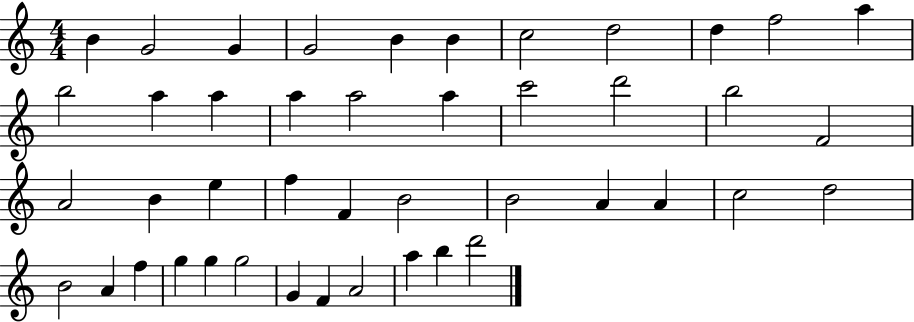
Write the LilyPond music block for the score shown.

{
  \clef treble
  \numericTimeSignature
  \time 4/4
  \key c \major
  b'4 g'2 g'4 | g'2 b'4 b'4 | c''2 d''2 | d''4 f''2 a''4 | \break b''2 a''4 a''4 | a''4 a''2 a''4 | c'''2 d'''2 | b''2 f'2 | \break a'2 b'4 e''4 | f''4 f'4 b'2 | b'2 a'4 a'4 | c''2 d''2 | \break b'2 a'4 f''4 | g''4 g''4 g''2 | g'4 f'4 a'2 | a''4 b''4 d'''2 | \break \bar "|."
}